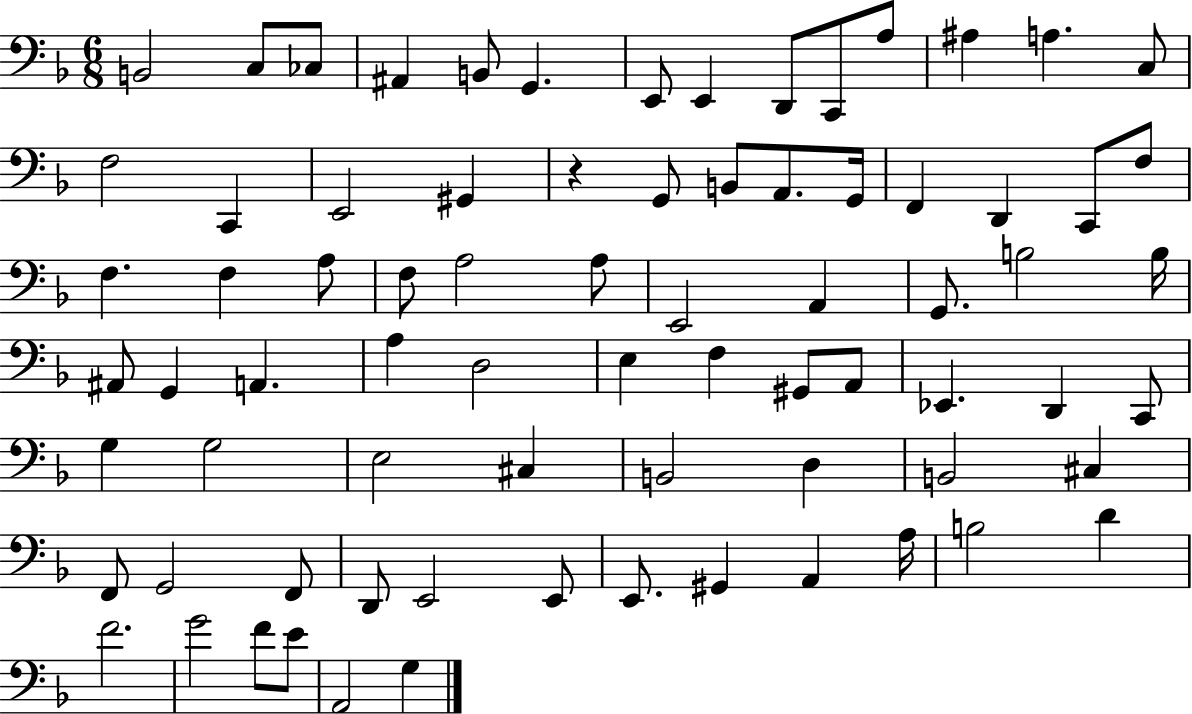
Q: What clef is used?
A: bass